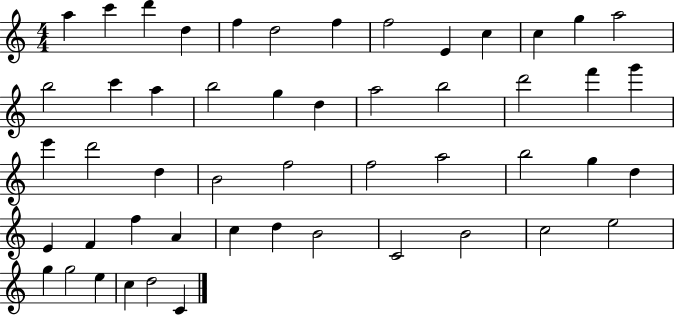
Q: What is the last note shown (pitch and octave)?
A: C4